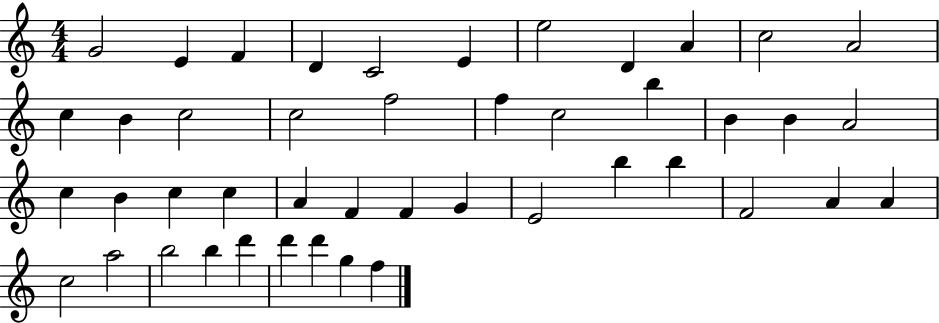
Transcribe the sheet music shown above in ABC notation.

X:1
T:
M:4/4
L:1/8
K:C
G4 E2 F2 | D2 C4 E2 | e4 D2 A2 | c4 A4 |
c2 B2 c4 | c4 f4 | f2 c4 b2 | B2 B2 A4 |
c2 B2 c2 c2 | A2 F2 F2 G2 | E4 b2 b2 | F4 A2 A2 |
c4 a4 | b4 b2 d'2 | d'2 d'2 g2 f2 |]